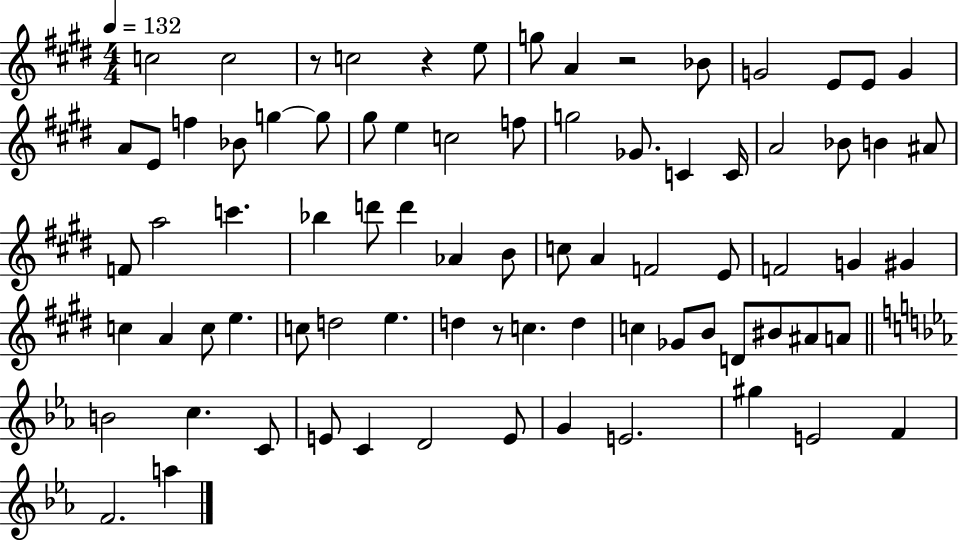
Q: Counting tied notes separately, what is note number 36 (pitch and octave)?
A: Ab4